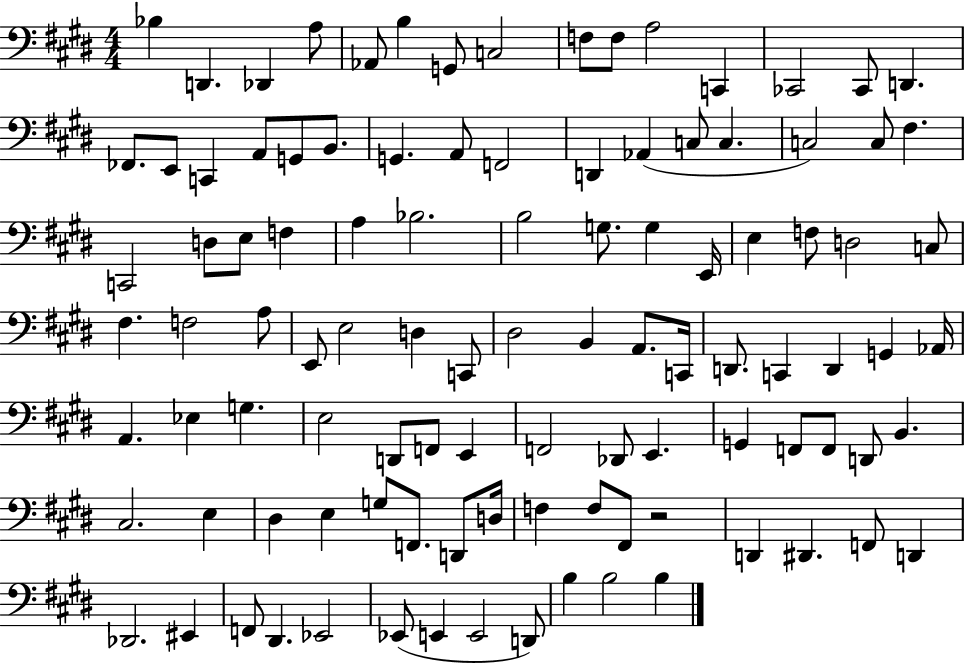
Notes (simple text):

Bb3/q D2/q. Db2/q A3/e Ab2/e B3/q G2/e C3/h F3/e F3/e A3/h C2/q Cb2/h Cb2/e D2/q. Fb2/e. E2/e C2/q A2/e G2/e B2/e. G2/q. A2/e F2/h D2/q Ab2/q C3/e C3/q. C3/h C3/e F#3/q. C2/h D3/e E3/e F3/q A3/q Bb3/h. B3/h G3/e. G3/q E2/s E3/q F3/e D3/h C3/e F#3/q. F3/h A3/e E2/e E3/h D3/q C2/e D#3/h B2/q A2/e. C2/s D2/e. C2/q D2/q G2/q Ab2/s A2/q. Eb3/q G3/q. E3/h D2/e F2/e E2/q F2/h Db2/e E2/q. G2/q F2/e F2/e D2/e B2/q. C#3/h. E3/q D#3/q E3/q G3/e F2/e. D2/e D3/s F3/q F3/e F#2/e R/h D2/q D#2/q. F2/e D2/q Db2/h. E#2/q F2/e D#2/q. Eb2/h Eb2/e E2/q E2/h D2/e B3/q B3/h B3/q